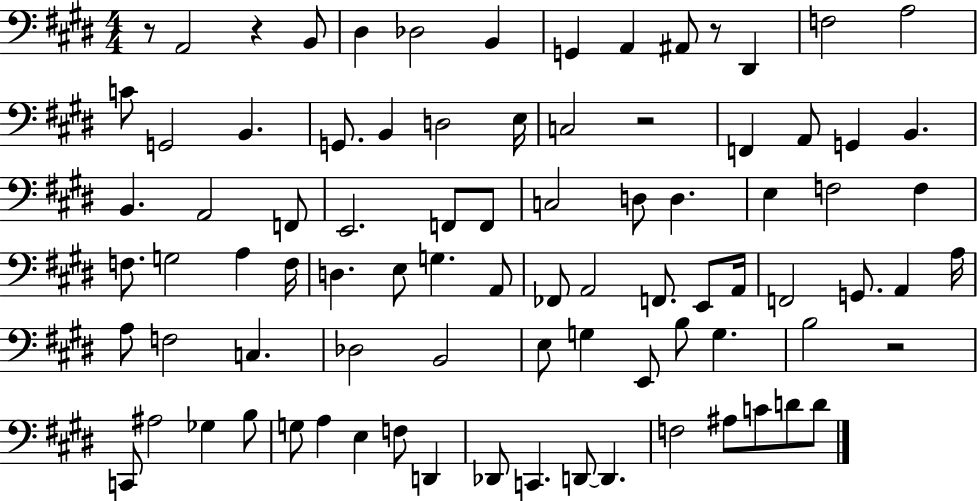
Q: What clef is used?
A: bass